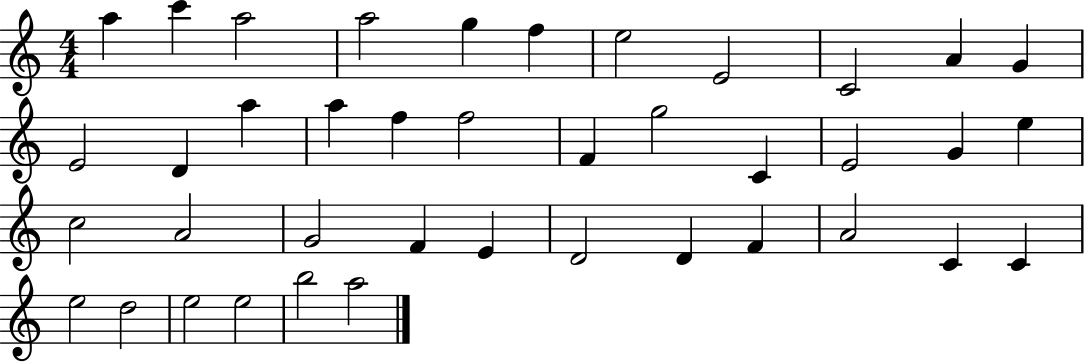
A5/q C6/q A5/h A5/h G5/q F5/q E5/h E4/h C4/h A4/q G4/q E4/h D4/q A5/q A5/q F5/q F5/h F4/q G5/h C4/q E4/h G4/q E5/q C5/h A4/h G4/h F4/q E4/q D4/h D4/q F4/q A4/h C4/q C4/q E5/h D5/h E5/h E5/h B5/h A5/h